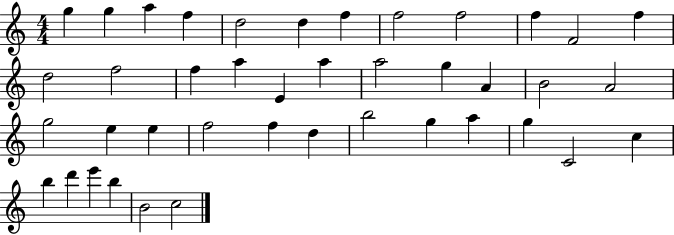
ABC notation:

X:1
T:
M:4/4
L:1/8
K:C
g2 g2 a2 f2 | d4 d2 f2 | f4 f4 | f2 F4 f2 |
d4 f4 | f2 a2 E2 a2 | a4 g2 A2 | B4 A4 |
g4 e2 e2 | f4 f2 d2 | b4 g2 a2 | g2 C4 c2 |
b2 d'2 e'2 b2 | B4 c4 |]